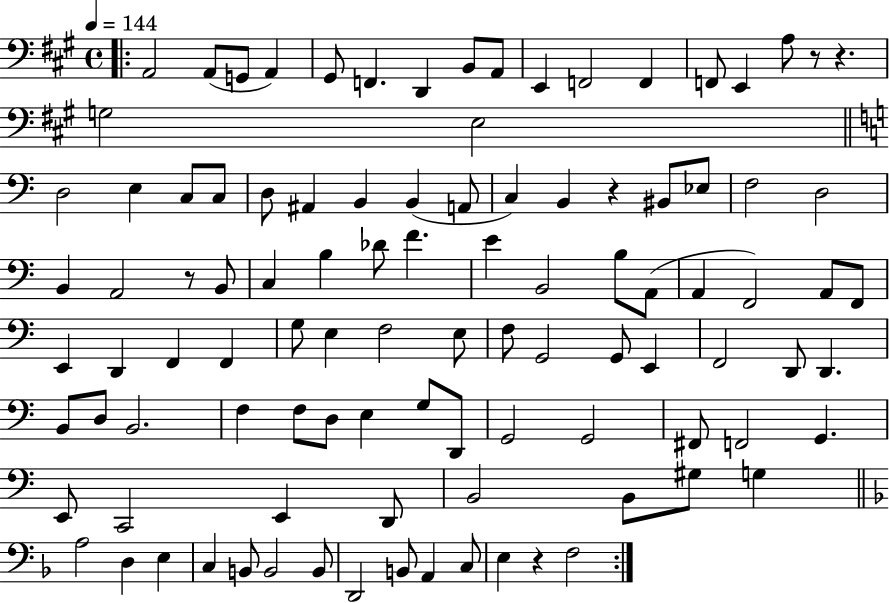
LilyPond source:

{
  \clef bass
  \time 4/4
  \defaultTimeSignature
  \key a \major
  \tempo 4 = 144
  \repeat volta 2 { \bar ".|:" a,2 a,8( g,8 a,4) | gis,8 f,4. d,4 b,8 a,8 | e,4 f,2 f,4 | f,8 e,4 a8 r8 r4. | \break g2 e2 | \bar "||" \break \key c \major d2 e4 c8 c8 | d8 ais,4 b,4 b,4( a,8 | c4) b,4 r4 bis,8 ees8 | f2 d2 | \break b,4 a,2 r8 b,8 | c4 b4 des'8 f'4. | e'4 b,2 b8 a,8( | a,4 f,2) a,8 f,8 | \break e,4 d,4 f,4 f,4 | g8 e4 f2 e8 | f8 g,2 g,8 e,4 | f,2 d,8 d,4. | \break b,8 d8 b,2. | f4 f8 d8 e4 g8 d,8 | g,2 g,2 | fis,8 f,2 g,4. | \break e,8 c,2 e,4 d,8 | b,2 b,8 gis8 g4 | \bar "||" \break \key d \minor a2 d4 e4 | c4 b,8 b,2 b,8 | d,2 b,8 a,4 c8 | e4 r4 f2 | \break }
}